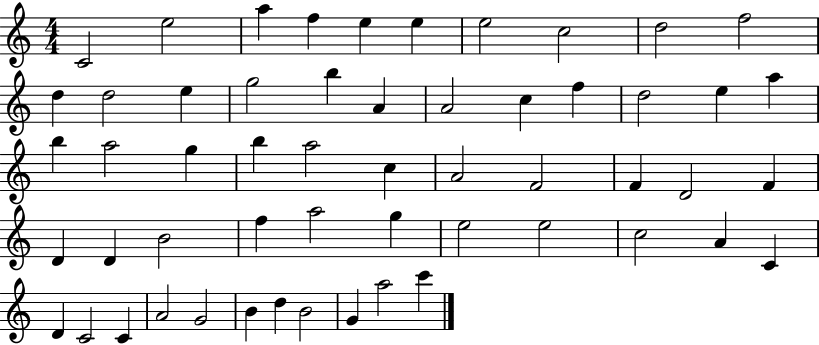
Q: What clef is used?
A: treble